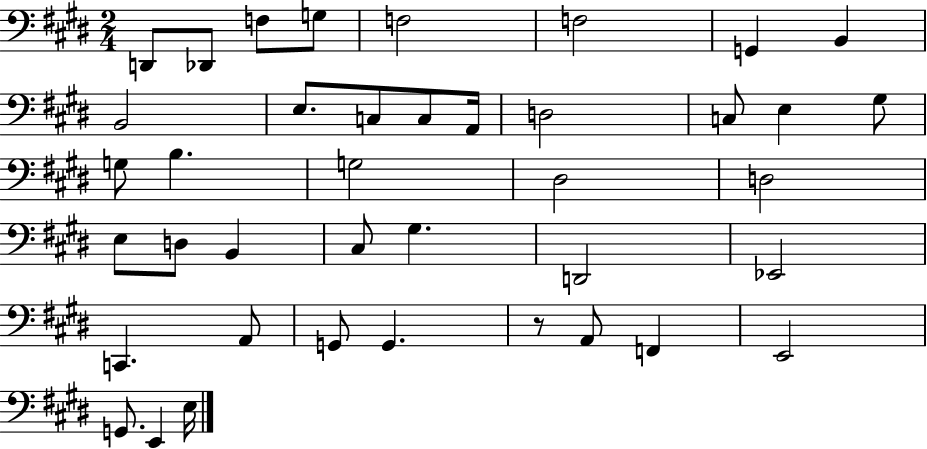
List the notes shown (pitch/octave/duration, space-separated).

D2/e Db2/e F3/e G3/e F3/h F3/h G2/q B2/q B2/h E3/e. C3/e C3/e A2/s D3/h C3/e E3/q G#3/e G3/e B3/q. G3/h D#3/h D3/h E3/e D3/e B2/q C#3/e G#3/q. D2/h Eb2/h C2/q. A2/e G2/e G2/q. R/e A2/e F2/q E2/h G2/e. E2/q E3/s